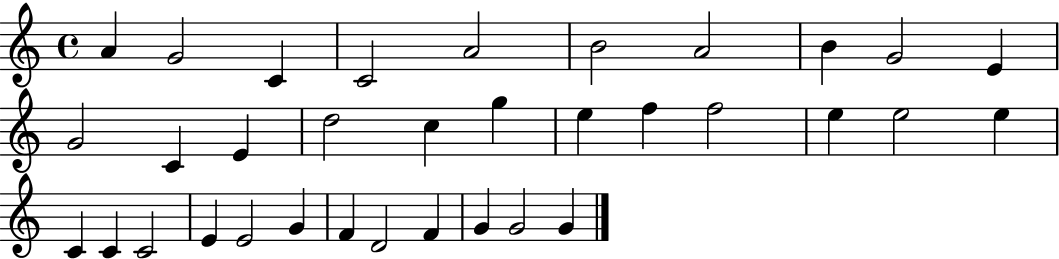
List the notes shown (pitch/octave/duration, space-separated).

A4/q G4/h C4/q C4/h A4/h B4/h A4/h B4/q G4/h E4/q G4/h C4/q E4/q D5/h C5/q G5/q E5/q F5/q F5/h E5/q E5/h E5/q C4/q C4/q C4/h E4/q E4/h G4/q F4/q D4/h F4/q G4/q G4/h G4/q